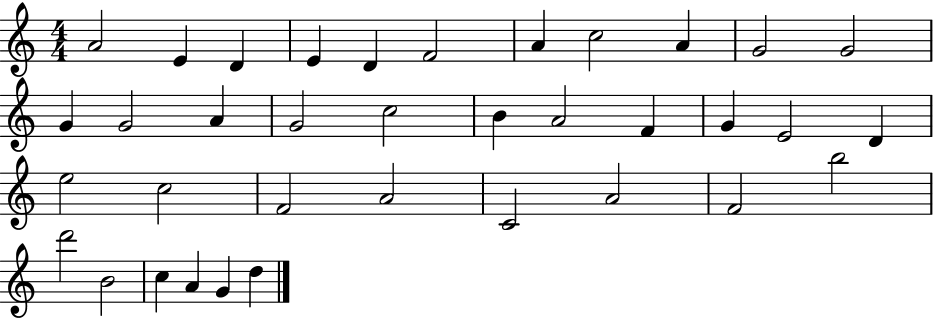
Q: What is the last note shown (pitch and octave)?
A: D5